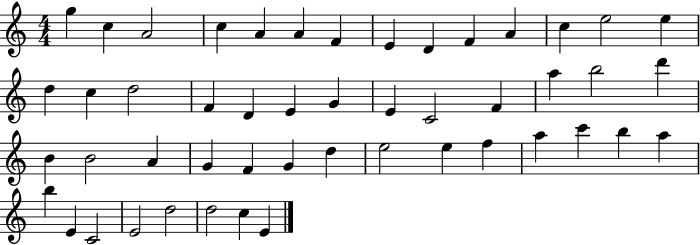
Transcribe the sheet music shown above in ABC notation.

X:1
T:
M:4/4
L:1/8
K:C
g2 c2 A4 | c2 A2 A2 F2 | E2 D2 F2 A2 | c2 e4 e2 |
d2 c2 d4 | F2 D2 E2 G2 | E2 C4 F2 | a2 b4 d'2 |
B2 B4 A2 | G2 F2 G2 d2 | e4 e2 f2 | a2 c'2 b2 a2 |
b2 E2 C4 | E4 d4 | d4 c2 E2 |]